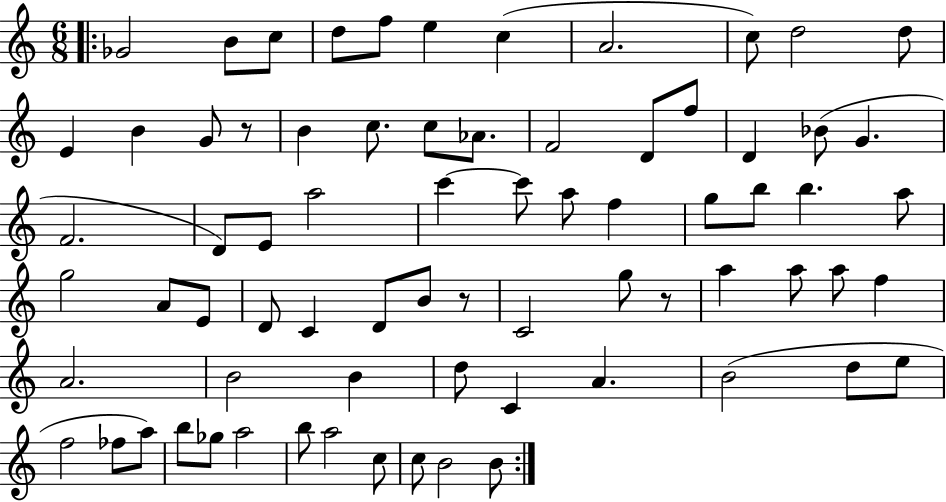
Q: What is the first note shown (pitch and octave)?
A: Gb4